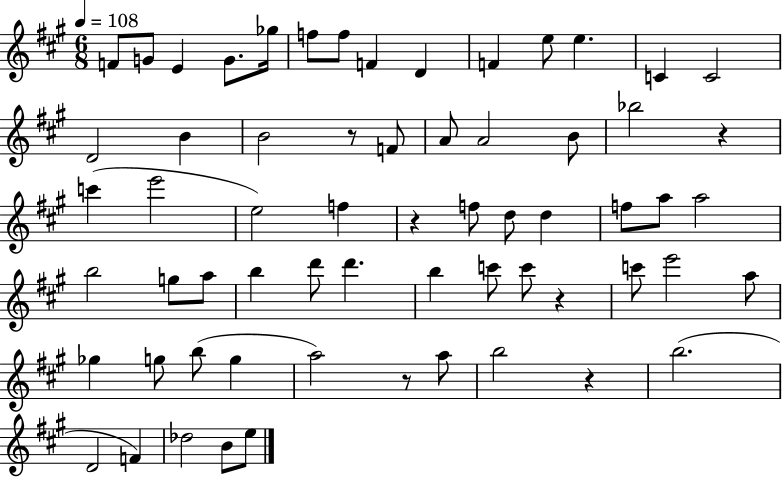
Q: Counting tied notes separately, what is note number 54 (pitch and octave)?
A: F4